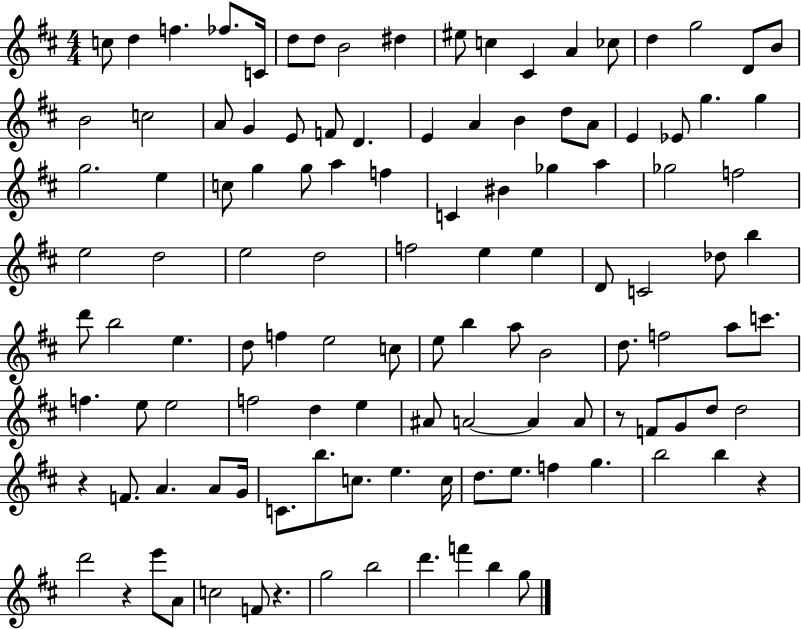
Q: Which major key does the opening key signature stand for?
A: D major